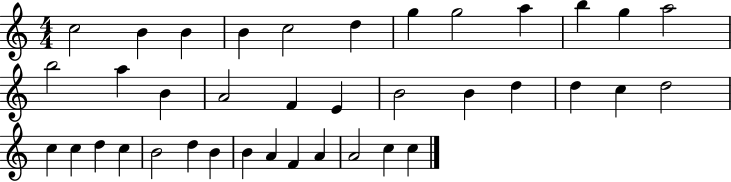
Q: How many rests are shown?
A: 0